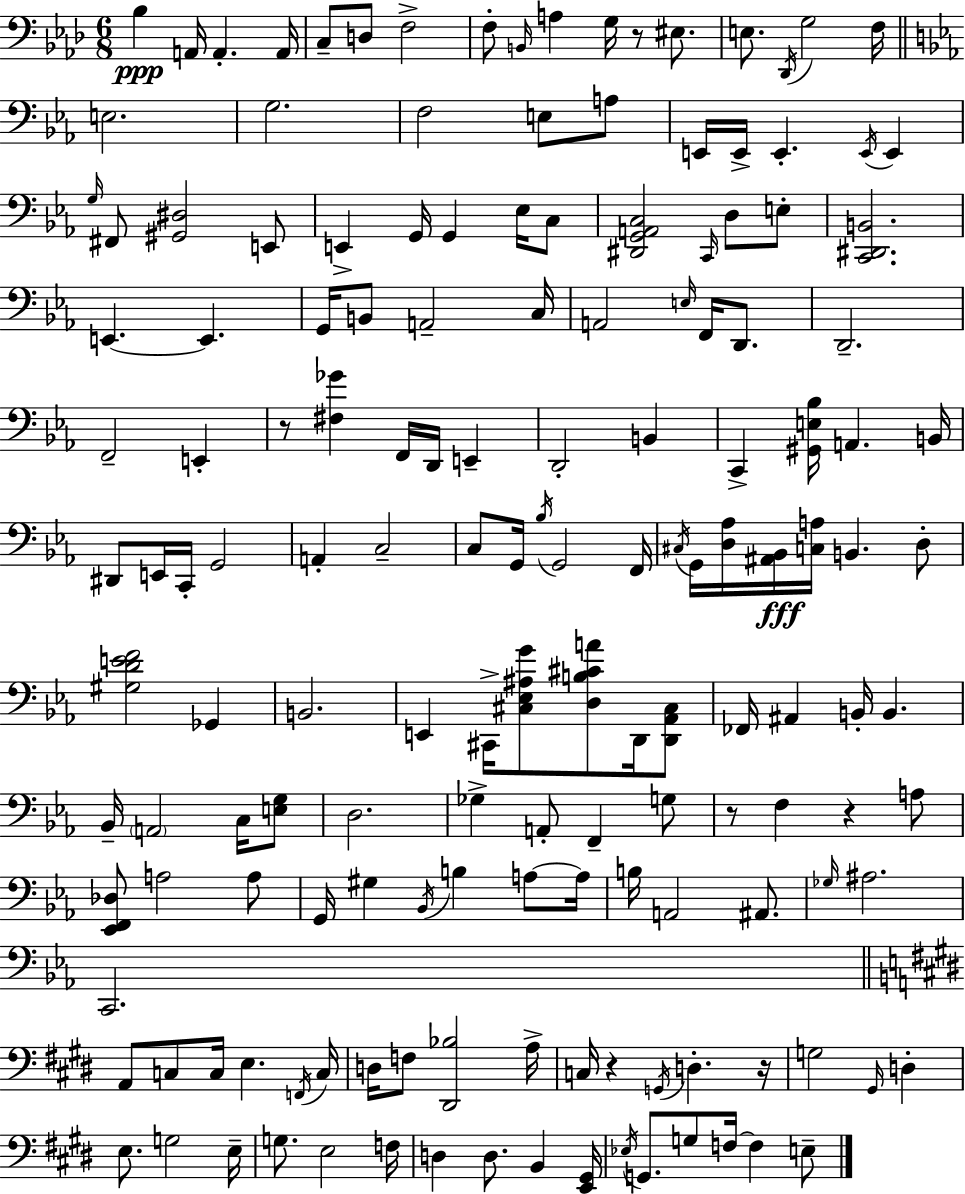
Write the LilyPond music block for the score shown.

{
  \clef bass
  \numericTimeSignature
  \time 6/8
  \key aes \major
  bes4\ppp a,16 a,4.-. a,16 | c8-- d8 f2-> | f8-. \grace { b,16 } a4 g16 r8 eis8. | e8. \acciaccatura { des,16 } g2 f16 | \break \bar "||" \break \key ees \major e2. | g2. | f2 e8 a8 | e,16 e,16-> e,4.-. \acciaccatura { e,16 } e,4 | \break \grace { g16 } fis,8 <gis, dis>2 e,8 | e,4-> g,16 g,4 ees16 c8 | <dis, g, a, c>2 \grace { c,16 } d8 e8-. | <c, dis, b,>2. | \break e,4.~ e,4. | g,16 b,8 a,2-- c16 | a,2 \grace { e16 } f,16 d,8. | d,2.-- | \break f,2-- e,4-. | r8 <fis ges'>4 f,16 d,16 e,4-- | d,2-. b,4 | c,4-> <gis, e bes>16 a,4. b,16 | \break dis,8 e,16 c,16-. g,2 | a,4-. c2-- | c8 g,16 \acciaccatura { bes16 } g,2 f,16 | \acciaccatura { cis16 } g,16 <d aes>16 <ais, bes,>16\fff <c a>16 b,4. d8-. | \break <gis d' e' f'>2 ges,4 | b,2. | e,4 cis,16-> <cis ees ais g'>8 <d b cis' a'>8 d,16 <d, aes, cis>8 | fes,16 ais,4 b,16-. b,4. | \break bes,16-- \parenthesize a,2 c16 <e g>8 | d2. | ges4-> a,8-. f,4-- g8 | r8 f4 r4 a8 | \break <ees, f, des>8 a2 a8 | g,16 gis4 \acciaccatura { bes,16 } b4 a8~ a16 | b16 a,2 ais,8. | \grace { ges16 } ais2. | \break c,2. | \bar "||" \break \key e \major a,8 c8 c16 e4. \acciaccatura { f,16 } c16 | d16 f8 <dis, bes>2 a16-> | c16 r4 \acciaccatura { g,16 } d4.-. r16 | g2 \grace { gis,16 } d4-. | \break e8. g2 e16-- | g8. e2 f16 | d4 d8. b,4 <e, gis,>16 | \acciaccatura { ees16 } g,8. g8 f16~ f4 e8-- | \break \bar "|."
}